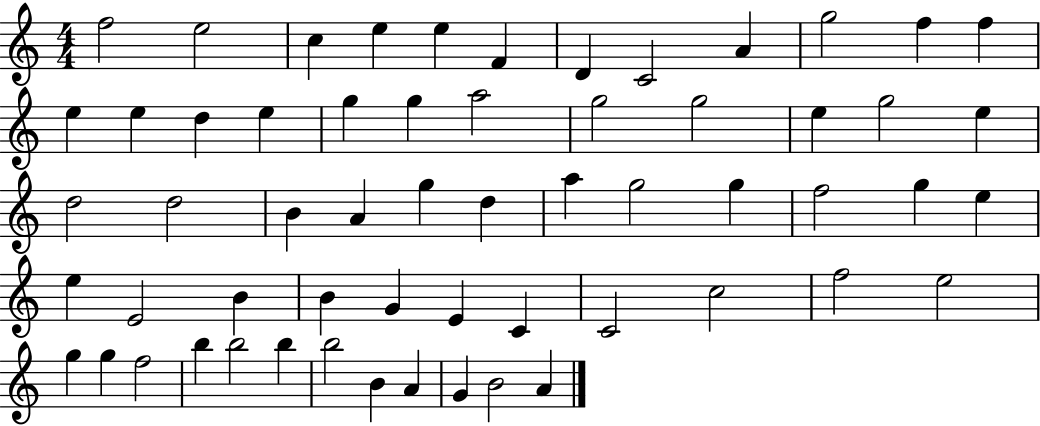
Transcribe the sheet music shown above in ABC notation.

X:1
T:
M:4/4
L:1/8
K:C
f4 e4 | c2 e2 e2 F2 | D2 C4 A2 | g4 f2 f2 |
e2 e2 d2 e2 | g2 g2 a4 | g4 g4 | e2 g4 e2 |
d4 d4 | B2 A2 g2 d2 | a2 g4 g2 | f4 g2 e2 |
e2 E4 B2 | B2 G2 E2 C2 | C4 c4 | f4 e4 |
g2 g2 f4 | b2 b4 b2 | b4 B2 A2 | G2 B4 A2 |]